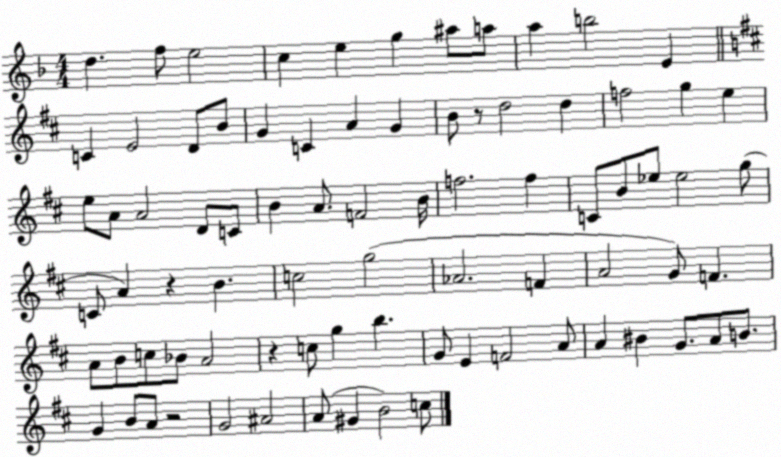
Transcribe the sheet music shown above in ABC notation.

X:1
T:
M:4/4
L:1/8
K:F
d3 f e4 | c2 e2 g2 ^a =a | a2 =b4 E2 ||
K:D
=C2 E4 D B | G2 =C2 A2 G2 | B z d4 d2 | =f4 g2 e2 |
e A A4 D =C | B2 A3/2 =F4 B/2 | =f6 =f2 | =C B _e _e4 (g |
=C A2) z2 B3 | =c4 (g4 | _A6 =F2 | A4 G) =F3 |
A B =c _B A4 | z2 =c g2 b3 | G E2 =F4 A | A2 ^B2 G3/2 A =B3/2 |
G2 B A z4 | G4 ^A4 | (A ^G2 B4) =c |]